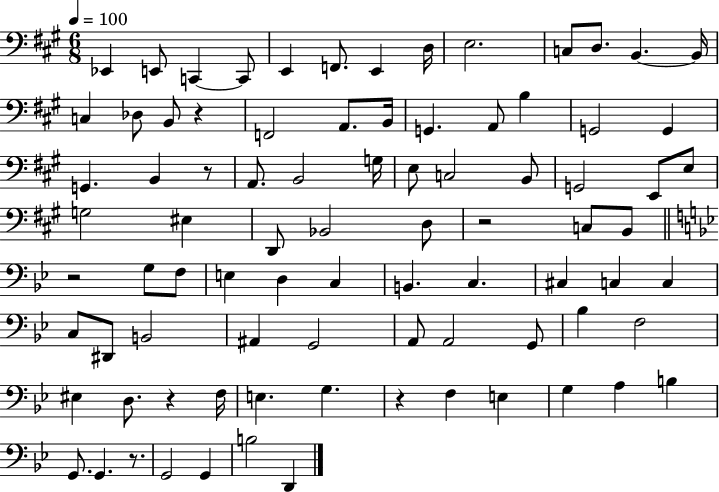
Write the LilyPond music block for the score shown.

{
  \clef bass
  \numericTimeSignature
  \time 6/8
  \key a \major
  \tempo 4 = 100
  ees,4 e,8 c,4~ c,8 | e,4 f,8. e,4 d16 | e2. | c8 d8. b,4.~ b,16 | \break c4 des8 b,8 r4 | f,2 a,8. b,16 | g,4. a,8 b4 | g,2 g,4 | \break g,4. b,4 r8 | a,8. b,2 g16 | e8 c2 b,8 | g,2 e,8 e8 | \break g2 eis4 | d,8 bes,2 d8 | r2 c8 b,8 | \bar "||" \break \key bes \major r2 g8 f8 | e4 d4 c4 | b,4. c4. | cis4 c4 c4 | \break c8 dis,8 b,2 | ais,4 g,2 | a,8 a,2 g,8 | bes4 f2 | \break eis4 d8. r4 f16 | e4. g4. | r4 f4 e4 | g4 a4 b4 | \break g,8. g,4. r8. | g,2 g,4 | b2 d,4 | \bar "|."
}